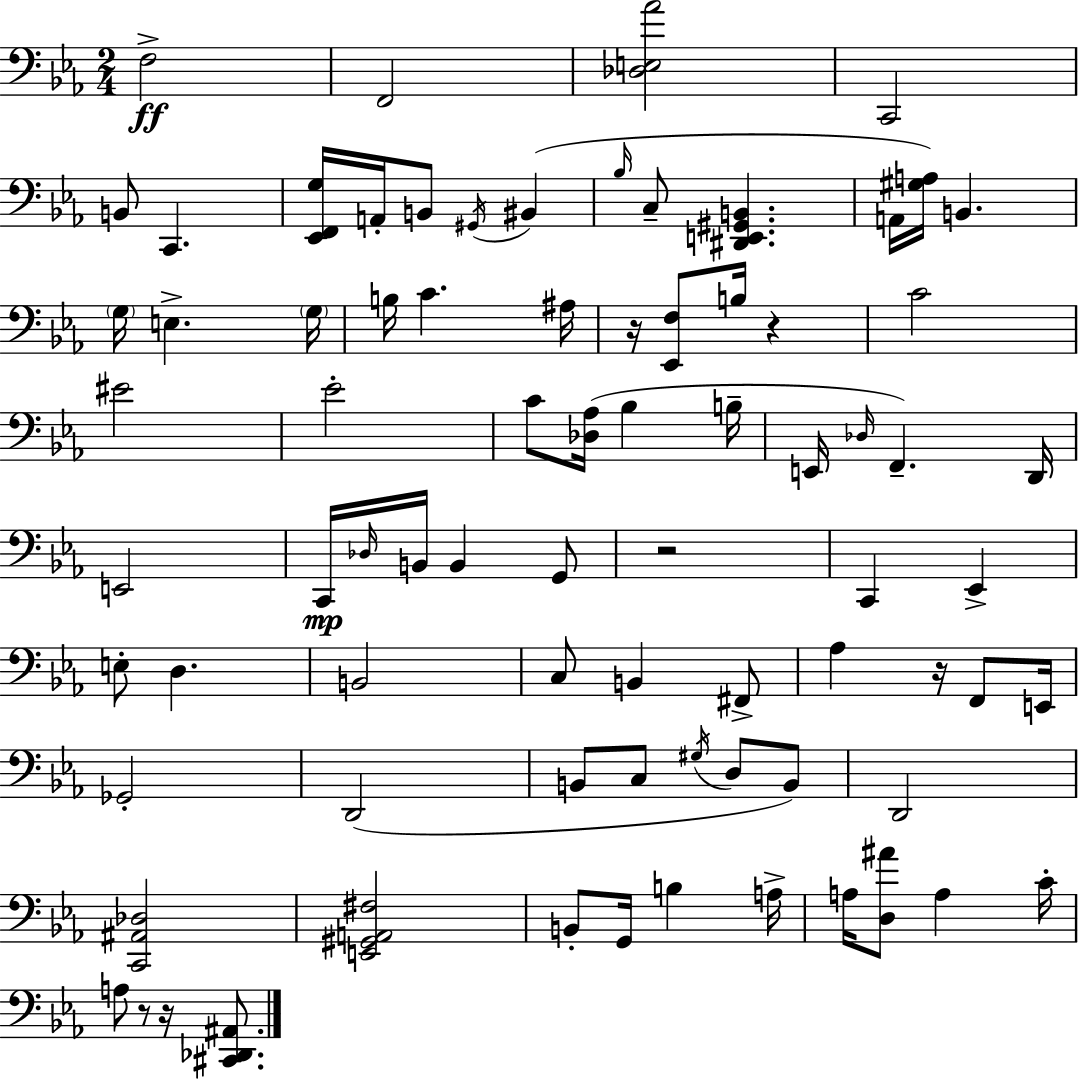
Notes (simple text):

F3/h F2/h [Db3,E3,Ab4]/h C2/h B2/e C2/q. [Eb2,F2,G3]/s A2/s B2/e {G#2/s} B#2/q {Bb3/s} C3/e [D#2,E2,G#2,B2]/q. A2/s [G#3,A3]/s B2/q. G3/s E3/q. G3/s B3/s C4/q. A#3/s R/s [Eb2,F3]/e B3/s R/q C4/h E#4/h Eb4/h C4/e [Db3,Ab3]/s Bb3/q B3/s E2/s {Db3/s} F2/q. D2/s E2/h C2/s {Db3/s} B2/s B2/q G2/e R/h C2/q Eb2/q E3/e D3/q. B2/h C3/e B2/q F#2/e Ab3/q R/s F2/e E2/s Gb2/h D2/h B2/e C3/e {G#3/s} D3/e B2/e D2/h [C2,A#2,Db3]/h [E2,G#2,A2,F#3]/h B2/e G2/s B3/q A3/s A3/s [D3,A#4]/e A3/q C4/s A3/e R/e R/s [C#2,Db2,A#2]/e.